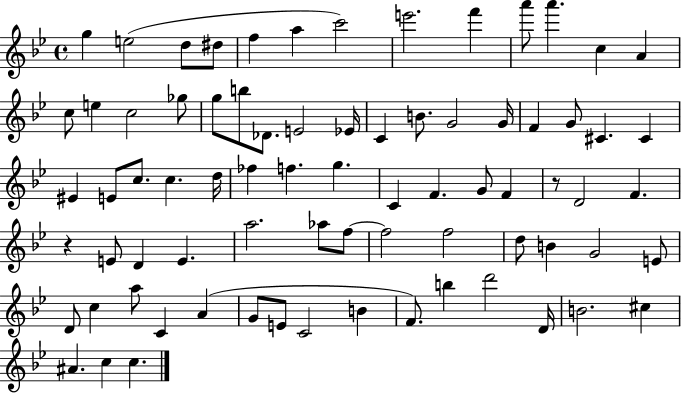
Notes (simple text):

G5/q E5/h D5/e D#5/e F5/q A5/q C6/h E6/h. F6/q A6/e A6/q. C5/q A4/q C5/e E5/q C5/h Gb5/e G5/e B5/e Db4/e. E4/h Eb4/s C4/q B4/e. G4/h G4/s F4/q G4/e C#4/q. C#4/q E#4/q E4/e C5/e. C5/q. D5/s Fb5/q F5/q. G5/q. C4/q F4/q. G4/e F4/q R/e D4/h F4/q. R/q E4/e D4/q E4/q. A5/h. Ab5/e F5/e F5/h F5/h D5/e B4/q G4/h E4/e D4/e C5/q A5/e C4/q A4/q G4/e E4/e C4/h B4/q F4/e. B5/q D6/h D4/s B4/h. C#5/q A#4/q. C5/q C5/q.